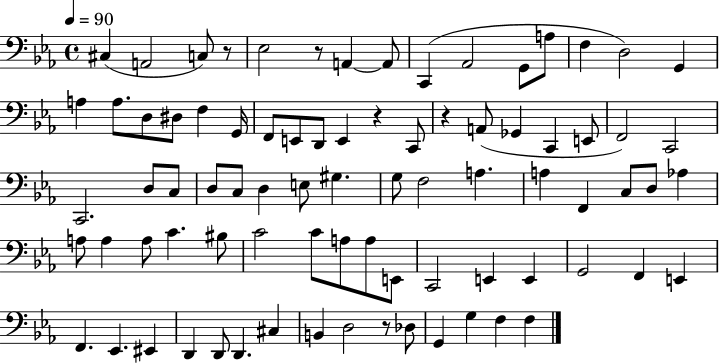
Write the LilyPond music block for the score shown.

{
  \clef bass
  \time 4/4
  \defaultTimeSignature
  \key ees \major
  \tempo 4 = 90
  cis4( a,2 c8) r8 | ees2 r8 a,4~ a,8 | c,4( aes,2 g,8 a8 | f4 d2) g,4 | \break a4 a8. d8 dis8 f4 g,16 | f,8 e,8 d,8 e,4 r4 c,8 | r4 a,8( ges,4 c,4 e,8 | f,2) c,2 | \break c,2. d8 c8 | d8 c8 d4 e8 gis4. | g8 f2 a4. | a4 f,4 c8 d8 aes4 | \break a8 a4 a8 c'4. bis8 | c'2 c'8 a8 a8 e,8 | c,2 e,4 e,4 | g,2 f,4 e,4 | \break f,4. ees,4. eis,4 | d,4 d,8 d,4. cis4 | b,4 d2 r8 des8 | g,4 g4 f4 f4 | \break \bar "|."
}